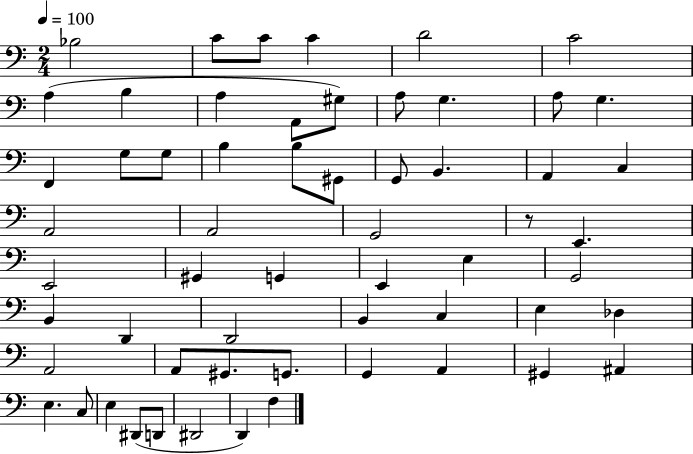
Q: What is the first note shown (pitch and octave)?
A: Bb3